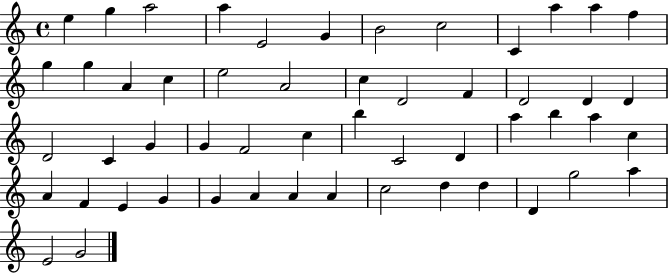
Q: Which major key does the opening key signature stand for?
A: C major